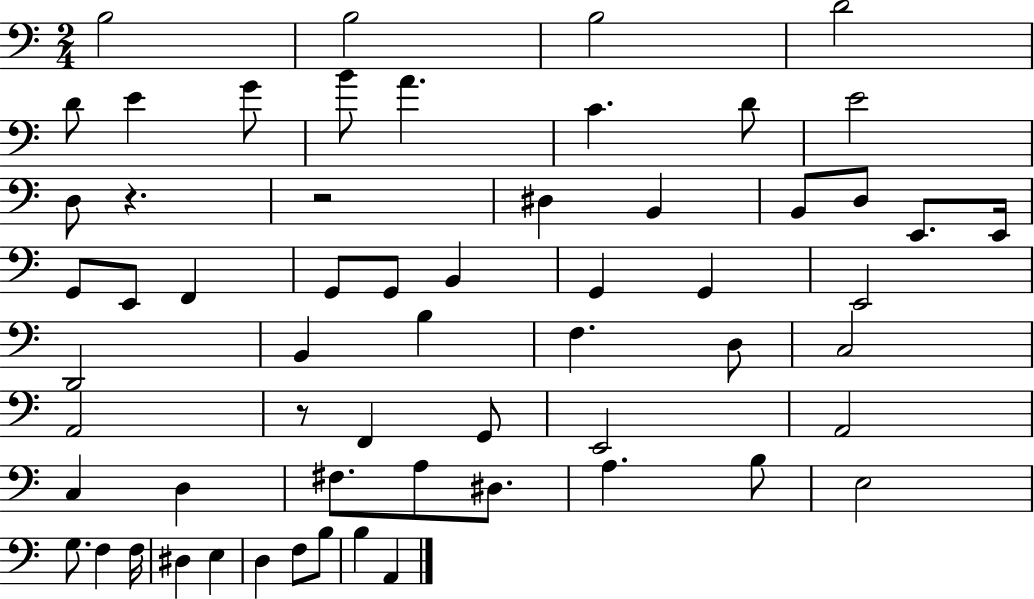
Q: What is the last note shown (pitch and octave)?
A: A2